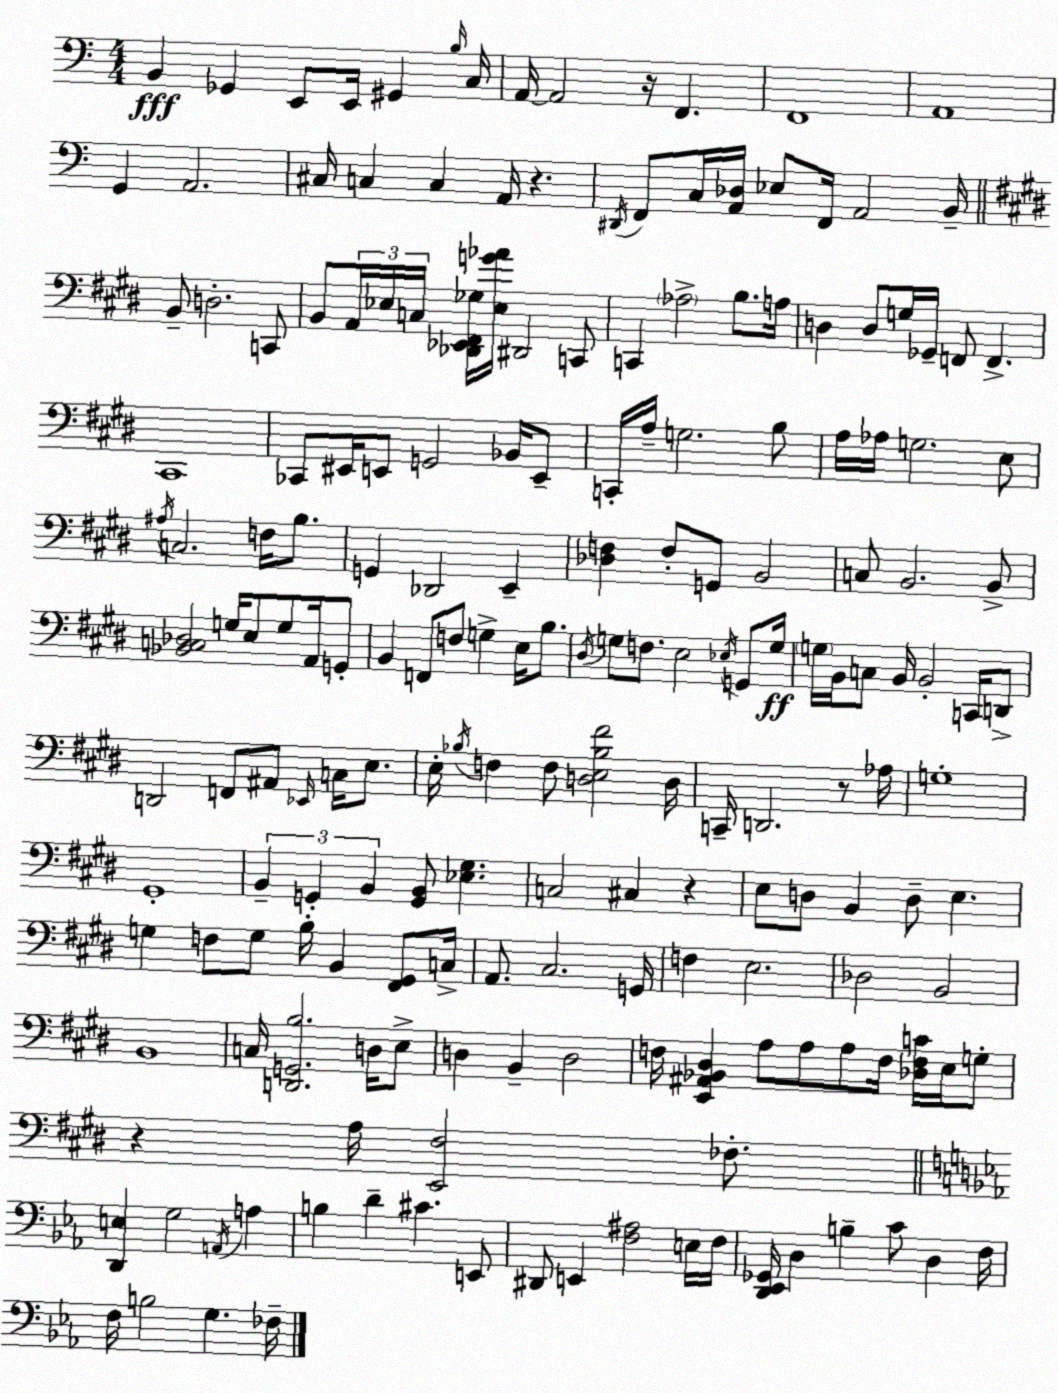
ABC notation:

X:1
T:
M:4/4
L:1/8
K:C clef=bass
!fff!B,,2 _G,,2 E,, E,,/2 ^G,,2 {B,/2} C,/2 | A,,/2- A,,4 z/2 F,,3 | F,,8 | A,,8 |
G,,2 A,,6 | ^C,/2 =C,2 =C,2 A,,/2 z3 | {/^D,,/2} F,, C,/2 [A,,_D,]/2 _E, F,,/2 A,,4 !tenuto!B,,/2 ||
K:E clef=bass
!tenuto!B,, .=D,6 =C,, | B,, (3A,,/2 _E,/2 =C,/2 [_D,,_E,,F,,_G,]/2 [_E,=G_A]/2 ^D,,4 =C,, | =C,,2 !accent!_A,4 B,3/2 =A,/2 | =D,2 =D, =G,/2 !tenuto!_G,,/2 =F,, !accent!=F,,3 |
C,,8 | _C,, ^E,,/2 =E,, =G,,4 _B,,/2 !tenuto!=E,, | .=C,,/2 !tenuto!A,/2 =G,6 B, | A,/2 _A,/2 =G,6 E, |
{/^A,/2} =C,6 =F,/2 B,3/2 | =G,,2 _D,,4 !tenuto!E,,2 | [_D,=F,]2 .=F, =G,, B,,4 | =C, B,,6 !accent!B,, |
[_B,,=C,_D,]4 =G,/2 E, =G, A,,/2 .=G,, | B,,2 =F,, =F, !accent!=G,2 E,/2 B,3/2 | {/D,/2} =G, =F,3/2 E,4 {/_E,/2} =G,, !ff!=G,/2 | =G,/2 B,,/2 =C, B,,/2 .B,,4 =C,,/2 !accent!=D,, |
=D,,4 =F,, ^A,, {_E,,/2} =C,/2 =E,3/2 | .E,/2 {/_B,/2} =F,2 =F, [=D,E,_B,^F]4 =D,/2 | !tenuto!=C,,/2 =D,,6 z _A,/2 | .=G,8 |
.G,,8 | (3!tenuto!B,,2 .=G,,2 B,,2 [=G,,B,,] [_E,^G,]3 | =C,4 ^C,2 z2 | E, =D, B,,2 !tenuto!=D, E,3 |
=G,2 =F, =G, .B,/2 B,,2 [^F,,^G,,] !accent!=C,/2 | A,,3/2 C,6 =G,,/2 | =F,2 E,6 | _D,4 B,,4 |
B,,8 | =C,/2 [=D,,=G,,B,]6 =D,/2 !accent!E, | =D,2 !tenuto!B,,2 =D,4 | =F,/2 [E,,^A,,_B,,D,]2 =A, =A, =A, =F,/2 [_D,=F,=C]/2 E,/2 .=G, |
z2 A,/2 [E,,F,]4 ._F,3/2 ||
K:Cm clef=bass
[D,,=E,]2 G,4 {/=A,,/2} =A,2 | =B,2 !tenuto!D2 ^C3 =E,, | ^D,, =E,,2 [F,^A,]4 =E,/2 F,/2 | [D,,E,,_G,,]/2 D,2 !tenuto!=B,2 C D,2 F,/2 |
F,/2 =B,4 G,3 !tenuto!_F,/2 |]